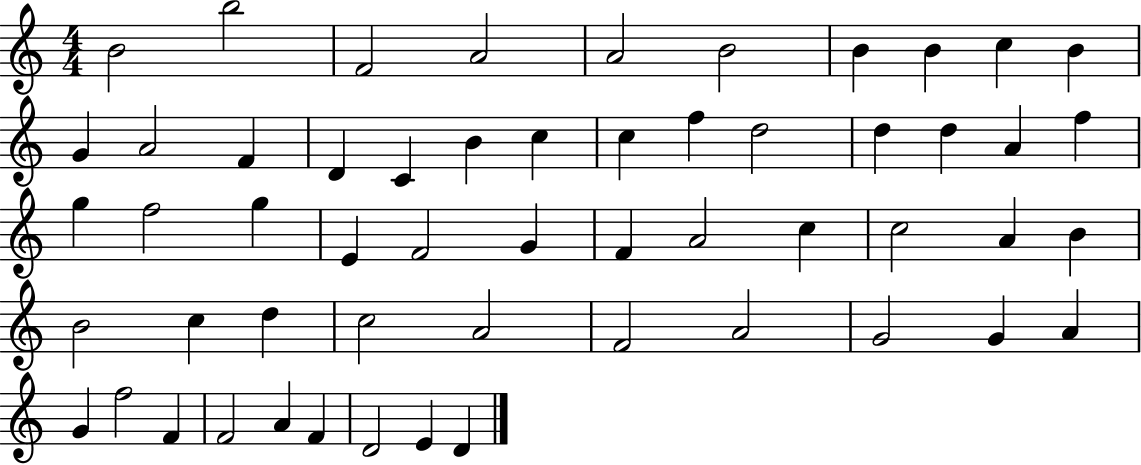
{
  \clef treble
  \numericTimeSignature
  \time 4/4
  \key c \major
  b'2 b''2 | f'2 a'2 | a'2 b'2 | b'4 b'4 c''4 b'4 | \break g'4 a'2 f'4 | d'4 c'4 b'4 c''4 | c''4 f''4 d''2 | d''4 d''4 a'4 f''4 | \break g''4 f''2 g''4 | e'4 f'2 g'4 | f'4 a'2 c''4 | c''2 a'4 b'4 | \break b'2 c''4 d''4 | c''2 a'2 | f'2 a'2 | g'2 g'4 a'4 | \break g'4 f''2 f'4 | f'2 a'4 f'4 | d'2 e'4 d'4 | \bar "|."
}